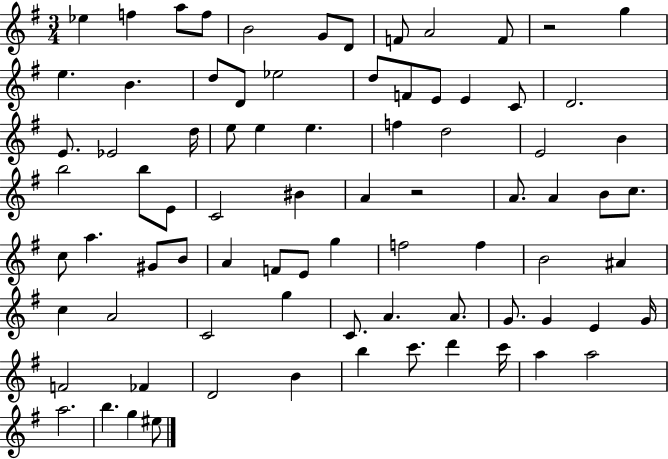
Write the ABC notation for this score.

X:1
T:
M:3/4
L:1/8
K:G
_e2 =f2 a =f | B4 G D | =F A4 =F | z4 g2 |
e3 B3 | d D _e4 | d =F E E2 C | D6 |
E3/2 _E4 d/2 | e e2 e3 | =f2 d4 | E4 B2 |
b4 b E | C4 ^B2 | A2 z4 | A3/2 A2 B c3/2 |
c a3 ^G B | A2 =F E g2 | =f4 =f2 | B4 ^A2 |
c2 A4 | C4 g2 | C3/2 A3 A3/2 | G3/2 G2 E2 G/2 |
=F4 _F2 | D4 B2 | b2 c'3/2 d'2 c'/2 | a2 a4 |
a6 | b3 g2 ^e |]